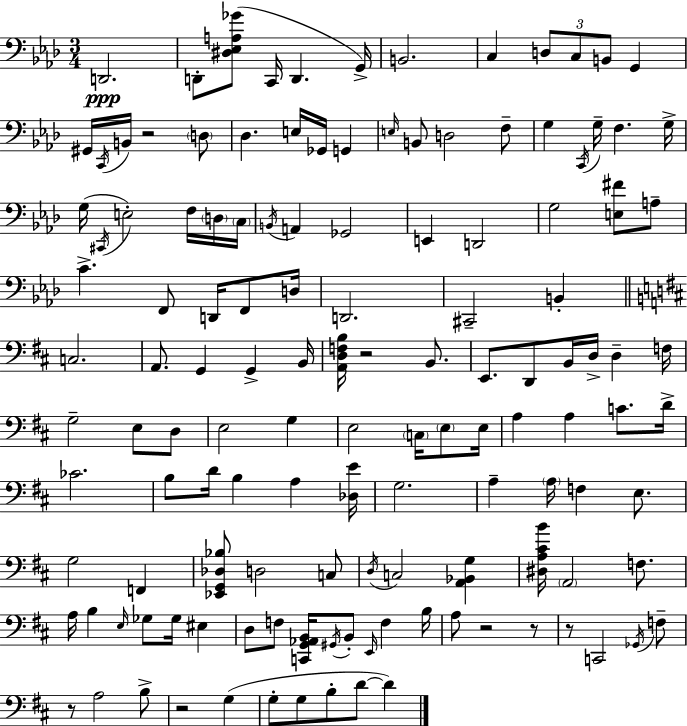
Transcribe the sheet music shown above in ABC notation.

X:1
T:
M:3/4
L:1/8
K:Ab clef=bass
!ppp!=D,,6 | .=D,, ([^D,E,=A,_G] C,,/2 =D,,3 !accent!=G,,/2) | =B,,6 | C,2 (3=D, C, =B,, G,,2 |
^G,,/2 {/C,,/2} =B,,/2 z4 =D, | D,3 =E,/2 _G,,/2 =G,,2 | {=E,/2} =B,, =D,4 !tenuto!F, | G,2 {/C,,/2} !tenuto!G,/2 F,3 !accent!G,/2 |
(G,/2 {/^C,,/2} .=E,4) F,/2 =D,/2 =C,/2 | {/=B,,/2} =A,,2 _G,,4 | =E,,2 =D,,4 | G,4 [=E,^F] !tenuto!=A, |
!accent!C3 F,, =D,,/2 F,, =D,/2 | =D,,6 | !tenuto!^C,,4 .=B,,2 ||
K:D clef=bass
=C,6 | A,,3/2 G,,2 !accent!G,,2 B,,/2 | [A,,D,=F,B,]/2 z4 B,,3/2 | E,,3/2 D,, B,,/2 !accent!D,/2 !tenuto!D,2 =F,/2 |
!tenuto!G,4 E, D, | E,4 G,2 | E,4 =C,/2 E, E,/2 | A,2 A,2 =C3/2 !accent!D/2 |
_C6 | B, D/2 B,2 A,2 [_D,E]/2 | G,6 | !tenuto!A,2 A,/2 =F,2 E,3/2 |
G,4 =F,,2 | [_E,,G,,_D,_B,] =D,4 =C, | {/D,/2} =C,4 [A,,_B,,G,]2 | [^D,A,CB]/2 A,,4 =F,3/2 |
A,/2 B,2 {E,/2} _G, _G,/2 ^E,2 | D, =F, [=C,,G,,_A,,B,,]/2 {/^G,,/2} .B,, {E,,/2} =F,2 B,/2 | A, z4 z | z =C,,4 {/_G,,/2} !tenuto!=F, |
z A,4 !accent!B, | z4 (G,2 | .G, G, .B, D- D2) |]